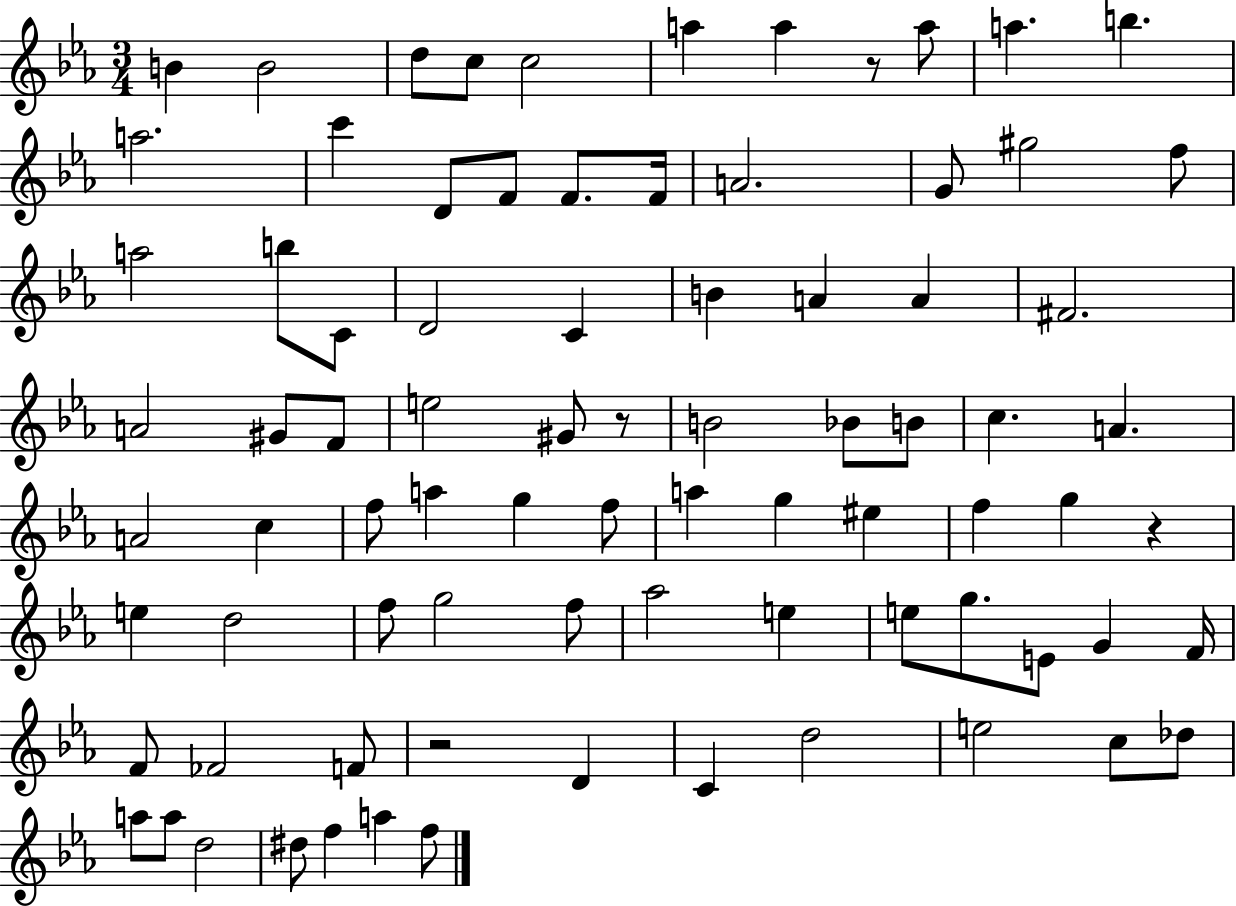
X:1
T:
M:3/4
L:1/8
K:Eb
=B2 =B4 | d c c4 | =a2 =a2 z =a | =a3 =b3 |
=a6 | c'2 D F F3/2 F/2 | =A6 | G ^g4 f |
=a4 =b C | D4 C2 | =B2 =A2 =A2 | ^F6 |
=A4 ^G F | =e4 ^G z | =B4 _B =B | c3 =A3 |
=A4 c2 | f =a2 g2 f | =a2 g2 ^e2 | f2 g2 z2 |
=e2 d4 | f g4 f | a4 =e2 | =e g3/2 =E G2 F/2 |
F _F4 =F | z4 D2 | C2 d4 | =e4 c _d |
=a =a d4 | ^d f2 =a2 f |]